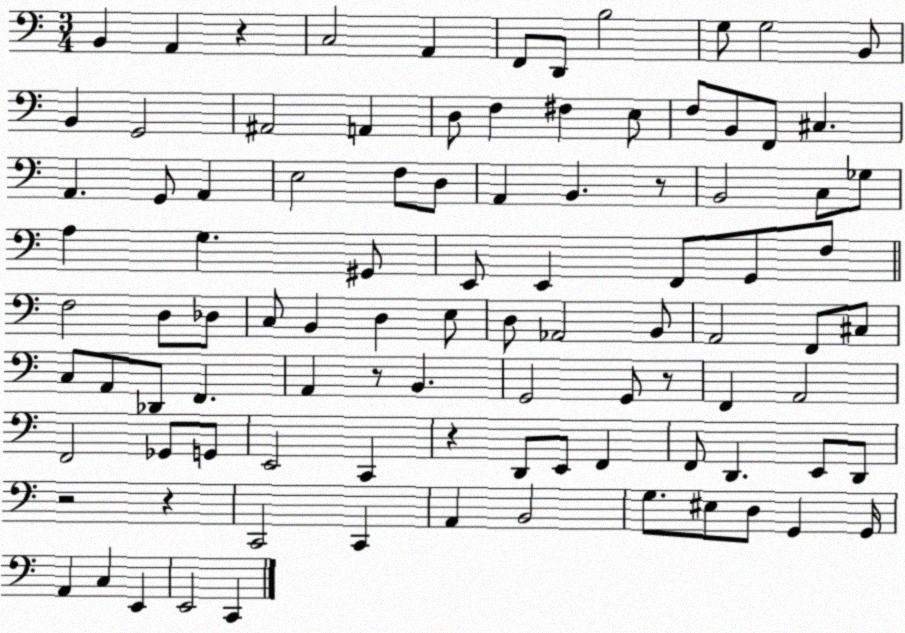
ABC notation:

X:1
T:
M:3/4
L:1/8
K:C clef=bass
B,,2 A,,2 z2 | C,4 A,,2 | F,, D,, B,4 | G, G,4 B,, |
B,,2 G,,4 | ^A,,4 =A,,2 | D, F,2 ^F,2 E, | F, B,, F,, ^C,3 |
A,,3 G,, A,,2 | E,4 F, D, | A,,2 B,,3 z | B,,4 C, _G, |
A,2 G,3 ^G,, | E,, E,,2 F,, G,, F, ||
K:Am clef=bass
F,4 D, _D, | C, B,,2 D,2 E, | D, _A,,4 B,, | A,,4 F,, ^C, |
C, A,, _D,, F,,3 | A,,2 z B,,3 | G,,4 G,, z | F,,2 A,,4 |
F,,4 _G,, =G,, | E,,4 C,,2 | z2 D,, E,, F,,2 | F,, D,,3 E,, D,, |
z4 z2 | C,,4 C,,2 | A,,2 B,,4 | G,3/2 ^E, D, G,,2 G,,/2 |
A,,2 C,2 E,,2 | E,,4 C,,2 |]